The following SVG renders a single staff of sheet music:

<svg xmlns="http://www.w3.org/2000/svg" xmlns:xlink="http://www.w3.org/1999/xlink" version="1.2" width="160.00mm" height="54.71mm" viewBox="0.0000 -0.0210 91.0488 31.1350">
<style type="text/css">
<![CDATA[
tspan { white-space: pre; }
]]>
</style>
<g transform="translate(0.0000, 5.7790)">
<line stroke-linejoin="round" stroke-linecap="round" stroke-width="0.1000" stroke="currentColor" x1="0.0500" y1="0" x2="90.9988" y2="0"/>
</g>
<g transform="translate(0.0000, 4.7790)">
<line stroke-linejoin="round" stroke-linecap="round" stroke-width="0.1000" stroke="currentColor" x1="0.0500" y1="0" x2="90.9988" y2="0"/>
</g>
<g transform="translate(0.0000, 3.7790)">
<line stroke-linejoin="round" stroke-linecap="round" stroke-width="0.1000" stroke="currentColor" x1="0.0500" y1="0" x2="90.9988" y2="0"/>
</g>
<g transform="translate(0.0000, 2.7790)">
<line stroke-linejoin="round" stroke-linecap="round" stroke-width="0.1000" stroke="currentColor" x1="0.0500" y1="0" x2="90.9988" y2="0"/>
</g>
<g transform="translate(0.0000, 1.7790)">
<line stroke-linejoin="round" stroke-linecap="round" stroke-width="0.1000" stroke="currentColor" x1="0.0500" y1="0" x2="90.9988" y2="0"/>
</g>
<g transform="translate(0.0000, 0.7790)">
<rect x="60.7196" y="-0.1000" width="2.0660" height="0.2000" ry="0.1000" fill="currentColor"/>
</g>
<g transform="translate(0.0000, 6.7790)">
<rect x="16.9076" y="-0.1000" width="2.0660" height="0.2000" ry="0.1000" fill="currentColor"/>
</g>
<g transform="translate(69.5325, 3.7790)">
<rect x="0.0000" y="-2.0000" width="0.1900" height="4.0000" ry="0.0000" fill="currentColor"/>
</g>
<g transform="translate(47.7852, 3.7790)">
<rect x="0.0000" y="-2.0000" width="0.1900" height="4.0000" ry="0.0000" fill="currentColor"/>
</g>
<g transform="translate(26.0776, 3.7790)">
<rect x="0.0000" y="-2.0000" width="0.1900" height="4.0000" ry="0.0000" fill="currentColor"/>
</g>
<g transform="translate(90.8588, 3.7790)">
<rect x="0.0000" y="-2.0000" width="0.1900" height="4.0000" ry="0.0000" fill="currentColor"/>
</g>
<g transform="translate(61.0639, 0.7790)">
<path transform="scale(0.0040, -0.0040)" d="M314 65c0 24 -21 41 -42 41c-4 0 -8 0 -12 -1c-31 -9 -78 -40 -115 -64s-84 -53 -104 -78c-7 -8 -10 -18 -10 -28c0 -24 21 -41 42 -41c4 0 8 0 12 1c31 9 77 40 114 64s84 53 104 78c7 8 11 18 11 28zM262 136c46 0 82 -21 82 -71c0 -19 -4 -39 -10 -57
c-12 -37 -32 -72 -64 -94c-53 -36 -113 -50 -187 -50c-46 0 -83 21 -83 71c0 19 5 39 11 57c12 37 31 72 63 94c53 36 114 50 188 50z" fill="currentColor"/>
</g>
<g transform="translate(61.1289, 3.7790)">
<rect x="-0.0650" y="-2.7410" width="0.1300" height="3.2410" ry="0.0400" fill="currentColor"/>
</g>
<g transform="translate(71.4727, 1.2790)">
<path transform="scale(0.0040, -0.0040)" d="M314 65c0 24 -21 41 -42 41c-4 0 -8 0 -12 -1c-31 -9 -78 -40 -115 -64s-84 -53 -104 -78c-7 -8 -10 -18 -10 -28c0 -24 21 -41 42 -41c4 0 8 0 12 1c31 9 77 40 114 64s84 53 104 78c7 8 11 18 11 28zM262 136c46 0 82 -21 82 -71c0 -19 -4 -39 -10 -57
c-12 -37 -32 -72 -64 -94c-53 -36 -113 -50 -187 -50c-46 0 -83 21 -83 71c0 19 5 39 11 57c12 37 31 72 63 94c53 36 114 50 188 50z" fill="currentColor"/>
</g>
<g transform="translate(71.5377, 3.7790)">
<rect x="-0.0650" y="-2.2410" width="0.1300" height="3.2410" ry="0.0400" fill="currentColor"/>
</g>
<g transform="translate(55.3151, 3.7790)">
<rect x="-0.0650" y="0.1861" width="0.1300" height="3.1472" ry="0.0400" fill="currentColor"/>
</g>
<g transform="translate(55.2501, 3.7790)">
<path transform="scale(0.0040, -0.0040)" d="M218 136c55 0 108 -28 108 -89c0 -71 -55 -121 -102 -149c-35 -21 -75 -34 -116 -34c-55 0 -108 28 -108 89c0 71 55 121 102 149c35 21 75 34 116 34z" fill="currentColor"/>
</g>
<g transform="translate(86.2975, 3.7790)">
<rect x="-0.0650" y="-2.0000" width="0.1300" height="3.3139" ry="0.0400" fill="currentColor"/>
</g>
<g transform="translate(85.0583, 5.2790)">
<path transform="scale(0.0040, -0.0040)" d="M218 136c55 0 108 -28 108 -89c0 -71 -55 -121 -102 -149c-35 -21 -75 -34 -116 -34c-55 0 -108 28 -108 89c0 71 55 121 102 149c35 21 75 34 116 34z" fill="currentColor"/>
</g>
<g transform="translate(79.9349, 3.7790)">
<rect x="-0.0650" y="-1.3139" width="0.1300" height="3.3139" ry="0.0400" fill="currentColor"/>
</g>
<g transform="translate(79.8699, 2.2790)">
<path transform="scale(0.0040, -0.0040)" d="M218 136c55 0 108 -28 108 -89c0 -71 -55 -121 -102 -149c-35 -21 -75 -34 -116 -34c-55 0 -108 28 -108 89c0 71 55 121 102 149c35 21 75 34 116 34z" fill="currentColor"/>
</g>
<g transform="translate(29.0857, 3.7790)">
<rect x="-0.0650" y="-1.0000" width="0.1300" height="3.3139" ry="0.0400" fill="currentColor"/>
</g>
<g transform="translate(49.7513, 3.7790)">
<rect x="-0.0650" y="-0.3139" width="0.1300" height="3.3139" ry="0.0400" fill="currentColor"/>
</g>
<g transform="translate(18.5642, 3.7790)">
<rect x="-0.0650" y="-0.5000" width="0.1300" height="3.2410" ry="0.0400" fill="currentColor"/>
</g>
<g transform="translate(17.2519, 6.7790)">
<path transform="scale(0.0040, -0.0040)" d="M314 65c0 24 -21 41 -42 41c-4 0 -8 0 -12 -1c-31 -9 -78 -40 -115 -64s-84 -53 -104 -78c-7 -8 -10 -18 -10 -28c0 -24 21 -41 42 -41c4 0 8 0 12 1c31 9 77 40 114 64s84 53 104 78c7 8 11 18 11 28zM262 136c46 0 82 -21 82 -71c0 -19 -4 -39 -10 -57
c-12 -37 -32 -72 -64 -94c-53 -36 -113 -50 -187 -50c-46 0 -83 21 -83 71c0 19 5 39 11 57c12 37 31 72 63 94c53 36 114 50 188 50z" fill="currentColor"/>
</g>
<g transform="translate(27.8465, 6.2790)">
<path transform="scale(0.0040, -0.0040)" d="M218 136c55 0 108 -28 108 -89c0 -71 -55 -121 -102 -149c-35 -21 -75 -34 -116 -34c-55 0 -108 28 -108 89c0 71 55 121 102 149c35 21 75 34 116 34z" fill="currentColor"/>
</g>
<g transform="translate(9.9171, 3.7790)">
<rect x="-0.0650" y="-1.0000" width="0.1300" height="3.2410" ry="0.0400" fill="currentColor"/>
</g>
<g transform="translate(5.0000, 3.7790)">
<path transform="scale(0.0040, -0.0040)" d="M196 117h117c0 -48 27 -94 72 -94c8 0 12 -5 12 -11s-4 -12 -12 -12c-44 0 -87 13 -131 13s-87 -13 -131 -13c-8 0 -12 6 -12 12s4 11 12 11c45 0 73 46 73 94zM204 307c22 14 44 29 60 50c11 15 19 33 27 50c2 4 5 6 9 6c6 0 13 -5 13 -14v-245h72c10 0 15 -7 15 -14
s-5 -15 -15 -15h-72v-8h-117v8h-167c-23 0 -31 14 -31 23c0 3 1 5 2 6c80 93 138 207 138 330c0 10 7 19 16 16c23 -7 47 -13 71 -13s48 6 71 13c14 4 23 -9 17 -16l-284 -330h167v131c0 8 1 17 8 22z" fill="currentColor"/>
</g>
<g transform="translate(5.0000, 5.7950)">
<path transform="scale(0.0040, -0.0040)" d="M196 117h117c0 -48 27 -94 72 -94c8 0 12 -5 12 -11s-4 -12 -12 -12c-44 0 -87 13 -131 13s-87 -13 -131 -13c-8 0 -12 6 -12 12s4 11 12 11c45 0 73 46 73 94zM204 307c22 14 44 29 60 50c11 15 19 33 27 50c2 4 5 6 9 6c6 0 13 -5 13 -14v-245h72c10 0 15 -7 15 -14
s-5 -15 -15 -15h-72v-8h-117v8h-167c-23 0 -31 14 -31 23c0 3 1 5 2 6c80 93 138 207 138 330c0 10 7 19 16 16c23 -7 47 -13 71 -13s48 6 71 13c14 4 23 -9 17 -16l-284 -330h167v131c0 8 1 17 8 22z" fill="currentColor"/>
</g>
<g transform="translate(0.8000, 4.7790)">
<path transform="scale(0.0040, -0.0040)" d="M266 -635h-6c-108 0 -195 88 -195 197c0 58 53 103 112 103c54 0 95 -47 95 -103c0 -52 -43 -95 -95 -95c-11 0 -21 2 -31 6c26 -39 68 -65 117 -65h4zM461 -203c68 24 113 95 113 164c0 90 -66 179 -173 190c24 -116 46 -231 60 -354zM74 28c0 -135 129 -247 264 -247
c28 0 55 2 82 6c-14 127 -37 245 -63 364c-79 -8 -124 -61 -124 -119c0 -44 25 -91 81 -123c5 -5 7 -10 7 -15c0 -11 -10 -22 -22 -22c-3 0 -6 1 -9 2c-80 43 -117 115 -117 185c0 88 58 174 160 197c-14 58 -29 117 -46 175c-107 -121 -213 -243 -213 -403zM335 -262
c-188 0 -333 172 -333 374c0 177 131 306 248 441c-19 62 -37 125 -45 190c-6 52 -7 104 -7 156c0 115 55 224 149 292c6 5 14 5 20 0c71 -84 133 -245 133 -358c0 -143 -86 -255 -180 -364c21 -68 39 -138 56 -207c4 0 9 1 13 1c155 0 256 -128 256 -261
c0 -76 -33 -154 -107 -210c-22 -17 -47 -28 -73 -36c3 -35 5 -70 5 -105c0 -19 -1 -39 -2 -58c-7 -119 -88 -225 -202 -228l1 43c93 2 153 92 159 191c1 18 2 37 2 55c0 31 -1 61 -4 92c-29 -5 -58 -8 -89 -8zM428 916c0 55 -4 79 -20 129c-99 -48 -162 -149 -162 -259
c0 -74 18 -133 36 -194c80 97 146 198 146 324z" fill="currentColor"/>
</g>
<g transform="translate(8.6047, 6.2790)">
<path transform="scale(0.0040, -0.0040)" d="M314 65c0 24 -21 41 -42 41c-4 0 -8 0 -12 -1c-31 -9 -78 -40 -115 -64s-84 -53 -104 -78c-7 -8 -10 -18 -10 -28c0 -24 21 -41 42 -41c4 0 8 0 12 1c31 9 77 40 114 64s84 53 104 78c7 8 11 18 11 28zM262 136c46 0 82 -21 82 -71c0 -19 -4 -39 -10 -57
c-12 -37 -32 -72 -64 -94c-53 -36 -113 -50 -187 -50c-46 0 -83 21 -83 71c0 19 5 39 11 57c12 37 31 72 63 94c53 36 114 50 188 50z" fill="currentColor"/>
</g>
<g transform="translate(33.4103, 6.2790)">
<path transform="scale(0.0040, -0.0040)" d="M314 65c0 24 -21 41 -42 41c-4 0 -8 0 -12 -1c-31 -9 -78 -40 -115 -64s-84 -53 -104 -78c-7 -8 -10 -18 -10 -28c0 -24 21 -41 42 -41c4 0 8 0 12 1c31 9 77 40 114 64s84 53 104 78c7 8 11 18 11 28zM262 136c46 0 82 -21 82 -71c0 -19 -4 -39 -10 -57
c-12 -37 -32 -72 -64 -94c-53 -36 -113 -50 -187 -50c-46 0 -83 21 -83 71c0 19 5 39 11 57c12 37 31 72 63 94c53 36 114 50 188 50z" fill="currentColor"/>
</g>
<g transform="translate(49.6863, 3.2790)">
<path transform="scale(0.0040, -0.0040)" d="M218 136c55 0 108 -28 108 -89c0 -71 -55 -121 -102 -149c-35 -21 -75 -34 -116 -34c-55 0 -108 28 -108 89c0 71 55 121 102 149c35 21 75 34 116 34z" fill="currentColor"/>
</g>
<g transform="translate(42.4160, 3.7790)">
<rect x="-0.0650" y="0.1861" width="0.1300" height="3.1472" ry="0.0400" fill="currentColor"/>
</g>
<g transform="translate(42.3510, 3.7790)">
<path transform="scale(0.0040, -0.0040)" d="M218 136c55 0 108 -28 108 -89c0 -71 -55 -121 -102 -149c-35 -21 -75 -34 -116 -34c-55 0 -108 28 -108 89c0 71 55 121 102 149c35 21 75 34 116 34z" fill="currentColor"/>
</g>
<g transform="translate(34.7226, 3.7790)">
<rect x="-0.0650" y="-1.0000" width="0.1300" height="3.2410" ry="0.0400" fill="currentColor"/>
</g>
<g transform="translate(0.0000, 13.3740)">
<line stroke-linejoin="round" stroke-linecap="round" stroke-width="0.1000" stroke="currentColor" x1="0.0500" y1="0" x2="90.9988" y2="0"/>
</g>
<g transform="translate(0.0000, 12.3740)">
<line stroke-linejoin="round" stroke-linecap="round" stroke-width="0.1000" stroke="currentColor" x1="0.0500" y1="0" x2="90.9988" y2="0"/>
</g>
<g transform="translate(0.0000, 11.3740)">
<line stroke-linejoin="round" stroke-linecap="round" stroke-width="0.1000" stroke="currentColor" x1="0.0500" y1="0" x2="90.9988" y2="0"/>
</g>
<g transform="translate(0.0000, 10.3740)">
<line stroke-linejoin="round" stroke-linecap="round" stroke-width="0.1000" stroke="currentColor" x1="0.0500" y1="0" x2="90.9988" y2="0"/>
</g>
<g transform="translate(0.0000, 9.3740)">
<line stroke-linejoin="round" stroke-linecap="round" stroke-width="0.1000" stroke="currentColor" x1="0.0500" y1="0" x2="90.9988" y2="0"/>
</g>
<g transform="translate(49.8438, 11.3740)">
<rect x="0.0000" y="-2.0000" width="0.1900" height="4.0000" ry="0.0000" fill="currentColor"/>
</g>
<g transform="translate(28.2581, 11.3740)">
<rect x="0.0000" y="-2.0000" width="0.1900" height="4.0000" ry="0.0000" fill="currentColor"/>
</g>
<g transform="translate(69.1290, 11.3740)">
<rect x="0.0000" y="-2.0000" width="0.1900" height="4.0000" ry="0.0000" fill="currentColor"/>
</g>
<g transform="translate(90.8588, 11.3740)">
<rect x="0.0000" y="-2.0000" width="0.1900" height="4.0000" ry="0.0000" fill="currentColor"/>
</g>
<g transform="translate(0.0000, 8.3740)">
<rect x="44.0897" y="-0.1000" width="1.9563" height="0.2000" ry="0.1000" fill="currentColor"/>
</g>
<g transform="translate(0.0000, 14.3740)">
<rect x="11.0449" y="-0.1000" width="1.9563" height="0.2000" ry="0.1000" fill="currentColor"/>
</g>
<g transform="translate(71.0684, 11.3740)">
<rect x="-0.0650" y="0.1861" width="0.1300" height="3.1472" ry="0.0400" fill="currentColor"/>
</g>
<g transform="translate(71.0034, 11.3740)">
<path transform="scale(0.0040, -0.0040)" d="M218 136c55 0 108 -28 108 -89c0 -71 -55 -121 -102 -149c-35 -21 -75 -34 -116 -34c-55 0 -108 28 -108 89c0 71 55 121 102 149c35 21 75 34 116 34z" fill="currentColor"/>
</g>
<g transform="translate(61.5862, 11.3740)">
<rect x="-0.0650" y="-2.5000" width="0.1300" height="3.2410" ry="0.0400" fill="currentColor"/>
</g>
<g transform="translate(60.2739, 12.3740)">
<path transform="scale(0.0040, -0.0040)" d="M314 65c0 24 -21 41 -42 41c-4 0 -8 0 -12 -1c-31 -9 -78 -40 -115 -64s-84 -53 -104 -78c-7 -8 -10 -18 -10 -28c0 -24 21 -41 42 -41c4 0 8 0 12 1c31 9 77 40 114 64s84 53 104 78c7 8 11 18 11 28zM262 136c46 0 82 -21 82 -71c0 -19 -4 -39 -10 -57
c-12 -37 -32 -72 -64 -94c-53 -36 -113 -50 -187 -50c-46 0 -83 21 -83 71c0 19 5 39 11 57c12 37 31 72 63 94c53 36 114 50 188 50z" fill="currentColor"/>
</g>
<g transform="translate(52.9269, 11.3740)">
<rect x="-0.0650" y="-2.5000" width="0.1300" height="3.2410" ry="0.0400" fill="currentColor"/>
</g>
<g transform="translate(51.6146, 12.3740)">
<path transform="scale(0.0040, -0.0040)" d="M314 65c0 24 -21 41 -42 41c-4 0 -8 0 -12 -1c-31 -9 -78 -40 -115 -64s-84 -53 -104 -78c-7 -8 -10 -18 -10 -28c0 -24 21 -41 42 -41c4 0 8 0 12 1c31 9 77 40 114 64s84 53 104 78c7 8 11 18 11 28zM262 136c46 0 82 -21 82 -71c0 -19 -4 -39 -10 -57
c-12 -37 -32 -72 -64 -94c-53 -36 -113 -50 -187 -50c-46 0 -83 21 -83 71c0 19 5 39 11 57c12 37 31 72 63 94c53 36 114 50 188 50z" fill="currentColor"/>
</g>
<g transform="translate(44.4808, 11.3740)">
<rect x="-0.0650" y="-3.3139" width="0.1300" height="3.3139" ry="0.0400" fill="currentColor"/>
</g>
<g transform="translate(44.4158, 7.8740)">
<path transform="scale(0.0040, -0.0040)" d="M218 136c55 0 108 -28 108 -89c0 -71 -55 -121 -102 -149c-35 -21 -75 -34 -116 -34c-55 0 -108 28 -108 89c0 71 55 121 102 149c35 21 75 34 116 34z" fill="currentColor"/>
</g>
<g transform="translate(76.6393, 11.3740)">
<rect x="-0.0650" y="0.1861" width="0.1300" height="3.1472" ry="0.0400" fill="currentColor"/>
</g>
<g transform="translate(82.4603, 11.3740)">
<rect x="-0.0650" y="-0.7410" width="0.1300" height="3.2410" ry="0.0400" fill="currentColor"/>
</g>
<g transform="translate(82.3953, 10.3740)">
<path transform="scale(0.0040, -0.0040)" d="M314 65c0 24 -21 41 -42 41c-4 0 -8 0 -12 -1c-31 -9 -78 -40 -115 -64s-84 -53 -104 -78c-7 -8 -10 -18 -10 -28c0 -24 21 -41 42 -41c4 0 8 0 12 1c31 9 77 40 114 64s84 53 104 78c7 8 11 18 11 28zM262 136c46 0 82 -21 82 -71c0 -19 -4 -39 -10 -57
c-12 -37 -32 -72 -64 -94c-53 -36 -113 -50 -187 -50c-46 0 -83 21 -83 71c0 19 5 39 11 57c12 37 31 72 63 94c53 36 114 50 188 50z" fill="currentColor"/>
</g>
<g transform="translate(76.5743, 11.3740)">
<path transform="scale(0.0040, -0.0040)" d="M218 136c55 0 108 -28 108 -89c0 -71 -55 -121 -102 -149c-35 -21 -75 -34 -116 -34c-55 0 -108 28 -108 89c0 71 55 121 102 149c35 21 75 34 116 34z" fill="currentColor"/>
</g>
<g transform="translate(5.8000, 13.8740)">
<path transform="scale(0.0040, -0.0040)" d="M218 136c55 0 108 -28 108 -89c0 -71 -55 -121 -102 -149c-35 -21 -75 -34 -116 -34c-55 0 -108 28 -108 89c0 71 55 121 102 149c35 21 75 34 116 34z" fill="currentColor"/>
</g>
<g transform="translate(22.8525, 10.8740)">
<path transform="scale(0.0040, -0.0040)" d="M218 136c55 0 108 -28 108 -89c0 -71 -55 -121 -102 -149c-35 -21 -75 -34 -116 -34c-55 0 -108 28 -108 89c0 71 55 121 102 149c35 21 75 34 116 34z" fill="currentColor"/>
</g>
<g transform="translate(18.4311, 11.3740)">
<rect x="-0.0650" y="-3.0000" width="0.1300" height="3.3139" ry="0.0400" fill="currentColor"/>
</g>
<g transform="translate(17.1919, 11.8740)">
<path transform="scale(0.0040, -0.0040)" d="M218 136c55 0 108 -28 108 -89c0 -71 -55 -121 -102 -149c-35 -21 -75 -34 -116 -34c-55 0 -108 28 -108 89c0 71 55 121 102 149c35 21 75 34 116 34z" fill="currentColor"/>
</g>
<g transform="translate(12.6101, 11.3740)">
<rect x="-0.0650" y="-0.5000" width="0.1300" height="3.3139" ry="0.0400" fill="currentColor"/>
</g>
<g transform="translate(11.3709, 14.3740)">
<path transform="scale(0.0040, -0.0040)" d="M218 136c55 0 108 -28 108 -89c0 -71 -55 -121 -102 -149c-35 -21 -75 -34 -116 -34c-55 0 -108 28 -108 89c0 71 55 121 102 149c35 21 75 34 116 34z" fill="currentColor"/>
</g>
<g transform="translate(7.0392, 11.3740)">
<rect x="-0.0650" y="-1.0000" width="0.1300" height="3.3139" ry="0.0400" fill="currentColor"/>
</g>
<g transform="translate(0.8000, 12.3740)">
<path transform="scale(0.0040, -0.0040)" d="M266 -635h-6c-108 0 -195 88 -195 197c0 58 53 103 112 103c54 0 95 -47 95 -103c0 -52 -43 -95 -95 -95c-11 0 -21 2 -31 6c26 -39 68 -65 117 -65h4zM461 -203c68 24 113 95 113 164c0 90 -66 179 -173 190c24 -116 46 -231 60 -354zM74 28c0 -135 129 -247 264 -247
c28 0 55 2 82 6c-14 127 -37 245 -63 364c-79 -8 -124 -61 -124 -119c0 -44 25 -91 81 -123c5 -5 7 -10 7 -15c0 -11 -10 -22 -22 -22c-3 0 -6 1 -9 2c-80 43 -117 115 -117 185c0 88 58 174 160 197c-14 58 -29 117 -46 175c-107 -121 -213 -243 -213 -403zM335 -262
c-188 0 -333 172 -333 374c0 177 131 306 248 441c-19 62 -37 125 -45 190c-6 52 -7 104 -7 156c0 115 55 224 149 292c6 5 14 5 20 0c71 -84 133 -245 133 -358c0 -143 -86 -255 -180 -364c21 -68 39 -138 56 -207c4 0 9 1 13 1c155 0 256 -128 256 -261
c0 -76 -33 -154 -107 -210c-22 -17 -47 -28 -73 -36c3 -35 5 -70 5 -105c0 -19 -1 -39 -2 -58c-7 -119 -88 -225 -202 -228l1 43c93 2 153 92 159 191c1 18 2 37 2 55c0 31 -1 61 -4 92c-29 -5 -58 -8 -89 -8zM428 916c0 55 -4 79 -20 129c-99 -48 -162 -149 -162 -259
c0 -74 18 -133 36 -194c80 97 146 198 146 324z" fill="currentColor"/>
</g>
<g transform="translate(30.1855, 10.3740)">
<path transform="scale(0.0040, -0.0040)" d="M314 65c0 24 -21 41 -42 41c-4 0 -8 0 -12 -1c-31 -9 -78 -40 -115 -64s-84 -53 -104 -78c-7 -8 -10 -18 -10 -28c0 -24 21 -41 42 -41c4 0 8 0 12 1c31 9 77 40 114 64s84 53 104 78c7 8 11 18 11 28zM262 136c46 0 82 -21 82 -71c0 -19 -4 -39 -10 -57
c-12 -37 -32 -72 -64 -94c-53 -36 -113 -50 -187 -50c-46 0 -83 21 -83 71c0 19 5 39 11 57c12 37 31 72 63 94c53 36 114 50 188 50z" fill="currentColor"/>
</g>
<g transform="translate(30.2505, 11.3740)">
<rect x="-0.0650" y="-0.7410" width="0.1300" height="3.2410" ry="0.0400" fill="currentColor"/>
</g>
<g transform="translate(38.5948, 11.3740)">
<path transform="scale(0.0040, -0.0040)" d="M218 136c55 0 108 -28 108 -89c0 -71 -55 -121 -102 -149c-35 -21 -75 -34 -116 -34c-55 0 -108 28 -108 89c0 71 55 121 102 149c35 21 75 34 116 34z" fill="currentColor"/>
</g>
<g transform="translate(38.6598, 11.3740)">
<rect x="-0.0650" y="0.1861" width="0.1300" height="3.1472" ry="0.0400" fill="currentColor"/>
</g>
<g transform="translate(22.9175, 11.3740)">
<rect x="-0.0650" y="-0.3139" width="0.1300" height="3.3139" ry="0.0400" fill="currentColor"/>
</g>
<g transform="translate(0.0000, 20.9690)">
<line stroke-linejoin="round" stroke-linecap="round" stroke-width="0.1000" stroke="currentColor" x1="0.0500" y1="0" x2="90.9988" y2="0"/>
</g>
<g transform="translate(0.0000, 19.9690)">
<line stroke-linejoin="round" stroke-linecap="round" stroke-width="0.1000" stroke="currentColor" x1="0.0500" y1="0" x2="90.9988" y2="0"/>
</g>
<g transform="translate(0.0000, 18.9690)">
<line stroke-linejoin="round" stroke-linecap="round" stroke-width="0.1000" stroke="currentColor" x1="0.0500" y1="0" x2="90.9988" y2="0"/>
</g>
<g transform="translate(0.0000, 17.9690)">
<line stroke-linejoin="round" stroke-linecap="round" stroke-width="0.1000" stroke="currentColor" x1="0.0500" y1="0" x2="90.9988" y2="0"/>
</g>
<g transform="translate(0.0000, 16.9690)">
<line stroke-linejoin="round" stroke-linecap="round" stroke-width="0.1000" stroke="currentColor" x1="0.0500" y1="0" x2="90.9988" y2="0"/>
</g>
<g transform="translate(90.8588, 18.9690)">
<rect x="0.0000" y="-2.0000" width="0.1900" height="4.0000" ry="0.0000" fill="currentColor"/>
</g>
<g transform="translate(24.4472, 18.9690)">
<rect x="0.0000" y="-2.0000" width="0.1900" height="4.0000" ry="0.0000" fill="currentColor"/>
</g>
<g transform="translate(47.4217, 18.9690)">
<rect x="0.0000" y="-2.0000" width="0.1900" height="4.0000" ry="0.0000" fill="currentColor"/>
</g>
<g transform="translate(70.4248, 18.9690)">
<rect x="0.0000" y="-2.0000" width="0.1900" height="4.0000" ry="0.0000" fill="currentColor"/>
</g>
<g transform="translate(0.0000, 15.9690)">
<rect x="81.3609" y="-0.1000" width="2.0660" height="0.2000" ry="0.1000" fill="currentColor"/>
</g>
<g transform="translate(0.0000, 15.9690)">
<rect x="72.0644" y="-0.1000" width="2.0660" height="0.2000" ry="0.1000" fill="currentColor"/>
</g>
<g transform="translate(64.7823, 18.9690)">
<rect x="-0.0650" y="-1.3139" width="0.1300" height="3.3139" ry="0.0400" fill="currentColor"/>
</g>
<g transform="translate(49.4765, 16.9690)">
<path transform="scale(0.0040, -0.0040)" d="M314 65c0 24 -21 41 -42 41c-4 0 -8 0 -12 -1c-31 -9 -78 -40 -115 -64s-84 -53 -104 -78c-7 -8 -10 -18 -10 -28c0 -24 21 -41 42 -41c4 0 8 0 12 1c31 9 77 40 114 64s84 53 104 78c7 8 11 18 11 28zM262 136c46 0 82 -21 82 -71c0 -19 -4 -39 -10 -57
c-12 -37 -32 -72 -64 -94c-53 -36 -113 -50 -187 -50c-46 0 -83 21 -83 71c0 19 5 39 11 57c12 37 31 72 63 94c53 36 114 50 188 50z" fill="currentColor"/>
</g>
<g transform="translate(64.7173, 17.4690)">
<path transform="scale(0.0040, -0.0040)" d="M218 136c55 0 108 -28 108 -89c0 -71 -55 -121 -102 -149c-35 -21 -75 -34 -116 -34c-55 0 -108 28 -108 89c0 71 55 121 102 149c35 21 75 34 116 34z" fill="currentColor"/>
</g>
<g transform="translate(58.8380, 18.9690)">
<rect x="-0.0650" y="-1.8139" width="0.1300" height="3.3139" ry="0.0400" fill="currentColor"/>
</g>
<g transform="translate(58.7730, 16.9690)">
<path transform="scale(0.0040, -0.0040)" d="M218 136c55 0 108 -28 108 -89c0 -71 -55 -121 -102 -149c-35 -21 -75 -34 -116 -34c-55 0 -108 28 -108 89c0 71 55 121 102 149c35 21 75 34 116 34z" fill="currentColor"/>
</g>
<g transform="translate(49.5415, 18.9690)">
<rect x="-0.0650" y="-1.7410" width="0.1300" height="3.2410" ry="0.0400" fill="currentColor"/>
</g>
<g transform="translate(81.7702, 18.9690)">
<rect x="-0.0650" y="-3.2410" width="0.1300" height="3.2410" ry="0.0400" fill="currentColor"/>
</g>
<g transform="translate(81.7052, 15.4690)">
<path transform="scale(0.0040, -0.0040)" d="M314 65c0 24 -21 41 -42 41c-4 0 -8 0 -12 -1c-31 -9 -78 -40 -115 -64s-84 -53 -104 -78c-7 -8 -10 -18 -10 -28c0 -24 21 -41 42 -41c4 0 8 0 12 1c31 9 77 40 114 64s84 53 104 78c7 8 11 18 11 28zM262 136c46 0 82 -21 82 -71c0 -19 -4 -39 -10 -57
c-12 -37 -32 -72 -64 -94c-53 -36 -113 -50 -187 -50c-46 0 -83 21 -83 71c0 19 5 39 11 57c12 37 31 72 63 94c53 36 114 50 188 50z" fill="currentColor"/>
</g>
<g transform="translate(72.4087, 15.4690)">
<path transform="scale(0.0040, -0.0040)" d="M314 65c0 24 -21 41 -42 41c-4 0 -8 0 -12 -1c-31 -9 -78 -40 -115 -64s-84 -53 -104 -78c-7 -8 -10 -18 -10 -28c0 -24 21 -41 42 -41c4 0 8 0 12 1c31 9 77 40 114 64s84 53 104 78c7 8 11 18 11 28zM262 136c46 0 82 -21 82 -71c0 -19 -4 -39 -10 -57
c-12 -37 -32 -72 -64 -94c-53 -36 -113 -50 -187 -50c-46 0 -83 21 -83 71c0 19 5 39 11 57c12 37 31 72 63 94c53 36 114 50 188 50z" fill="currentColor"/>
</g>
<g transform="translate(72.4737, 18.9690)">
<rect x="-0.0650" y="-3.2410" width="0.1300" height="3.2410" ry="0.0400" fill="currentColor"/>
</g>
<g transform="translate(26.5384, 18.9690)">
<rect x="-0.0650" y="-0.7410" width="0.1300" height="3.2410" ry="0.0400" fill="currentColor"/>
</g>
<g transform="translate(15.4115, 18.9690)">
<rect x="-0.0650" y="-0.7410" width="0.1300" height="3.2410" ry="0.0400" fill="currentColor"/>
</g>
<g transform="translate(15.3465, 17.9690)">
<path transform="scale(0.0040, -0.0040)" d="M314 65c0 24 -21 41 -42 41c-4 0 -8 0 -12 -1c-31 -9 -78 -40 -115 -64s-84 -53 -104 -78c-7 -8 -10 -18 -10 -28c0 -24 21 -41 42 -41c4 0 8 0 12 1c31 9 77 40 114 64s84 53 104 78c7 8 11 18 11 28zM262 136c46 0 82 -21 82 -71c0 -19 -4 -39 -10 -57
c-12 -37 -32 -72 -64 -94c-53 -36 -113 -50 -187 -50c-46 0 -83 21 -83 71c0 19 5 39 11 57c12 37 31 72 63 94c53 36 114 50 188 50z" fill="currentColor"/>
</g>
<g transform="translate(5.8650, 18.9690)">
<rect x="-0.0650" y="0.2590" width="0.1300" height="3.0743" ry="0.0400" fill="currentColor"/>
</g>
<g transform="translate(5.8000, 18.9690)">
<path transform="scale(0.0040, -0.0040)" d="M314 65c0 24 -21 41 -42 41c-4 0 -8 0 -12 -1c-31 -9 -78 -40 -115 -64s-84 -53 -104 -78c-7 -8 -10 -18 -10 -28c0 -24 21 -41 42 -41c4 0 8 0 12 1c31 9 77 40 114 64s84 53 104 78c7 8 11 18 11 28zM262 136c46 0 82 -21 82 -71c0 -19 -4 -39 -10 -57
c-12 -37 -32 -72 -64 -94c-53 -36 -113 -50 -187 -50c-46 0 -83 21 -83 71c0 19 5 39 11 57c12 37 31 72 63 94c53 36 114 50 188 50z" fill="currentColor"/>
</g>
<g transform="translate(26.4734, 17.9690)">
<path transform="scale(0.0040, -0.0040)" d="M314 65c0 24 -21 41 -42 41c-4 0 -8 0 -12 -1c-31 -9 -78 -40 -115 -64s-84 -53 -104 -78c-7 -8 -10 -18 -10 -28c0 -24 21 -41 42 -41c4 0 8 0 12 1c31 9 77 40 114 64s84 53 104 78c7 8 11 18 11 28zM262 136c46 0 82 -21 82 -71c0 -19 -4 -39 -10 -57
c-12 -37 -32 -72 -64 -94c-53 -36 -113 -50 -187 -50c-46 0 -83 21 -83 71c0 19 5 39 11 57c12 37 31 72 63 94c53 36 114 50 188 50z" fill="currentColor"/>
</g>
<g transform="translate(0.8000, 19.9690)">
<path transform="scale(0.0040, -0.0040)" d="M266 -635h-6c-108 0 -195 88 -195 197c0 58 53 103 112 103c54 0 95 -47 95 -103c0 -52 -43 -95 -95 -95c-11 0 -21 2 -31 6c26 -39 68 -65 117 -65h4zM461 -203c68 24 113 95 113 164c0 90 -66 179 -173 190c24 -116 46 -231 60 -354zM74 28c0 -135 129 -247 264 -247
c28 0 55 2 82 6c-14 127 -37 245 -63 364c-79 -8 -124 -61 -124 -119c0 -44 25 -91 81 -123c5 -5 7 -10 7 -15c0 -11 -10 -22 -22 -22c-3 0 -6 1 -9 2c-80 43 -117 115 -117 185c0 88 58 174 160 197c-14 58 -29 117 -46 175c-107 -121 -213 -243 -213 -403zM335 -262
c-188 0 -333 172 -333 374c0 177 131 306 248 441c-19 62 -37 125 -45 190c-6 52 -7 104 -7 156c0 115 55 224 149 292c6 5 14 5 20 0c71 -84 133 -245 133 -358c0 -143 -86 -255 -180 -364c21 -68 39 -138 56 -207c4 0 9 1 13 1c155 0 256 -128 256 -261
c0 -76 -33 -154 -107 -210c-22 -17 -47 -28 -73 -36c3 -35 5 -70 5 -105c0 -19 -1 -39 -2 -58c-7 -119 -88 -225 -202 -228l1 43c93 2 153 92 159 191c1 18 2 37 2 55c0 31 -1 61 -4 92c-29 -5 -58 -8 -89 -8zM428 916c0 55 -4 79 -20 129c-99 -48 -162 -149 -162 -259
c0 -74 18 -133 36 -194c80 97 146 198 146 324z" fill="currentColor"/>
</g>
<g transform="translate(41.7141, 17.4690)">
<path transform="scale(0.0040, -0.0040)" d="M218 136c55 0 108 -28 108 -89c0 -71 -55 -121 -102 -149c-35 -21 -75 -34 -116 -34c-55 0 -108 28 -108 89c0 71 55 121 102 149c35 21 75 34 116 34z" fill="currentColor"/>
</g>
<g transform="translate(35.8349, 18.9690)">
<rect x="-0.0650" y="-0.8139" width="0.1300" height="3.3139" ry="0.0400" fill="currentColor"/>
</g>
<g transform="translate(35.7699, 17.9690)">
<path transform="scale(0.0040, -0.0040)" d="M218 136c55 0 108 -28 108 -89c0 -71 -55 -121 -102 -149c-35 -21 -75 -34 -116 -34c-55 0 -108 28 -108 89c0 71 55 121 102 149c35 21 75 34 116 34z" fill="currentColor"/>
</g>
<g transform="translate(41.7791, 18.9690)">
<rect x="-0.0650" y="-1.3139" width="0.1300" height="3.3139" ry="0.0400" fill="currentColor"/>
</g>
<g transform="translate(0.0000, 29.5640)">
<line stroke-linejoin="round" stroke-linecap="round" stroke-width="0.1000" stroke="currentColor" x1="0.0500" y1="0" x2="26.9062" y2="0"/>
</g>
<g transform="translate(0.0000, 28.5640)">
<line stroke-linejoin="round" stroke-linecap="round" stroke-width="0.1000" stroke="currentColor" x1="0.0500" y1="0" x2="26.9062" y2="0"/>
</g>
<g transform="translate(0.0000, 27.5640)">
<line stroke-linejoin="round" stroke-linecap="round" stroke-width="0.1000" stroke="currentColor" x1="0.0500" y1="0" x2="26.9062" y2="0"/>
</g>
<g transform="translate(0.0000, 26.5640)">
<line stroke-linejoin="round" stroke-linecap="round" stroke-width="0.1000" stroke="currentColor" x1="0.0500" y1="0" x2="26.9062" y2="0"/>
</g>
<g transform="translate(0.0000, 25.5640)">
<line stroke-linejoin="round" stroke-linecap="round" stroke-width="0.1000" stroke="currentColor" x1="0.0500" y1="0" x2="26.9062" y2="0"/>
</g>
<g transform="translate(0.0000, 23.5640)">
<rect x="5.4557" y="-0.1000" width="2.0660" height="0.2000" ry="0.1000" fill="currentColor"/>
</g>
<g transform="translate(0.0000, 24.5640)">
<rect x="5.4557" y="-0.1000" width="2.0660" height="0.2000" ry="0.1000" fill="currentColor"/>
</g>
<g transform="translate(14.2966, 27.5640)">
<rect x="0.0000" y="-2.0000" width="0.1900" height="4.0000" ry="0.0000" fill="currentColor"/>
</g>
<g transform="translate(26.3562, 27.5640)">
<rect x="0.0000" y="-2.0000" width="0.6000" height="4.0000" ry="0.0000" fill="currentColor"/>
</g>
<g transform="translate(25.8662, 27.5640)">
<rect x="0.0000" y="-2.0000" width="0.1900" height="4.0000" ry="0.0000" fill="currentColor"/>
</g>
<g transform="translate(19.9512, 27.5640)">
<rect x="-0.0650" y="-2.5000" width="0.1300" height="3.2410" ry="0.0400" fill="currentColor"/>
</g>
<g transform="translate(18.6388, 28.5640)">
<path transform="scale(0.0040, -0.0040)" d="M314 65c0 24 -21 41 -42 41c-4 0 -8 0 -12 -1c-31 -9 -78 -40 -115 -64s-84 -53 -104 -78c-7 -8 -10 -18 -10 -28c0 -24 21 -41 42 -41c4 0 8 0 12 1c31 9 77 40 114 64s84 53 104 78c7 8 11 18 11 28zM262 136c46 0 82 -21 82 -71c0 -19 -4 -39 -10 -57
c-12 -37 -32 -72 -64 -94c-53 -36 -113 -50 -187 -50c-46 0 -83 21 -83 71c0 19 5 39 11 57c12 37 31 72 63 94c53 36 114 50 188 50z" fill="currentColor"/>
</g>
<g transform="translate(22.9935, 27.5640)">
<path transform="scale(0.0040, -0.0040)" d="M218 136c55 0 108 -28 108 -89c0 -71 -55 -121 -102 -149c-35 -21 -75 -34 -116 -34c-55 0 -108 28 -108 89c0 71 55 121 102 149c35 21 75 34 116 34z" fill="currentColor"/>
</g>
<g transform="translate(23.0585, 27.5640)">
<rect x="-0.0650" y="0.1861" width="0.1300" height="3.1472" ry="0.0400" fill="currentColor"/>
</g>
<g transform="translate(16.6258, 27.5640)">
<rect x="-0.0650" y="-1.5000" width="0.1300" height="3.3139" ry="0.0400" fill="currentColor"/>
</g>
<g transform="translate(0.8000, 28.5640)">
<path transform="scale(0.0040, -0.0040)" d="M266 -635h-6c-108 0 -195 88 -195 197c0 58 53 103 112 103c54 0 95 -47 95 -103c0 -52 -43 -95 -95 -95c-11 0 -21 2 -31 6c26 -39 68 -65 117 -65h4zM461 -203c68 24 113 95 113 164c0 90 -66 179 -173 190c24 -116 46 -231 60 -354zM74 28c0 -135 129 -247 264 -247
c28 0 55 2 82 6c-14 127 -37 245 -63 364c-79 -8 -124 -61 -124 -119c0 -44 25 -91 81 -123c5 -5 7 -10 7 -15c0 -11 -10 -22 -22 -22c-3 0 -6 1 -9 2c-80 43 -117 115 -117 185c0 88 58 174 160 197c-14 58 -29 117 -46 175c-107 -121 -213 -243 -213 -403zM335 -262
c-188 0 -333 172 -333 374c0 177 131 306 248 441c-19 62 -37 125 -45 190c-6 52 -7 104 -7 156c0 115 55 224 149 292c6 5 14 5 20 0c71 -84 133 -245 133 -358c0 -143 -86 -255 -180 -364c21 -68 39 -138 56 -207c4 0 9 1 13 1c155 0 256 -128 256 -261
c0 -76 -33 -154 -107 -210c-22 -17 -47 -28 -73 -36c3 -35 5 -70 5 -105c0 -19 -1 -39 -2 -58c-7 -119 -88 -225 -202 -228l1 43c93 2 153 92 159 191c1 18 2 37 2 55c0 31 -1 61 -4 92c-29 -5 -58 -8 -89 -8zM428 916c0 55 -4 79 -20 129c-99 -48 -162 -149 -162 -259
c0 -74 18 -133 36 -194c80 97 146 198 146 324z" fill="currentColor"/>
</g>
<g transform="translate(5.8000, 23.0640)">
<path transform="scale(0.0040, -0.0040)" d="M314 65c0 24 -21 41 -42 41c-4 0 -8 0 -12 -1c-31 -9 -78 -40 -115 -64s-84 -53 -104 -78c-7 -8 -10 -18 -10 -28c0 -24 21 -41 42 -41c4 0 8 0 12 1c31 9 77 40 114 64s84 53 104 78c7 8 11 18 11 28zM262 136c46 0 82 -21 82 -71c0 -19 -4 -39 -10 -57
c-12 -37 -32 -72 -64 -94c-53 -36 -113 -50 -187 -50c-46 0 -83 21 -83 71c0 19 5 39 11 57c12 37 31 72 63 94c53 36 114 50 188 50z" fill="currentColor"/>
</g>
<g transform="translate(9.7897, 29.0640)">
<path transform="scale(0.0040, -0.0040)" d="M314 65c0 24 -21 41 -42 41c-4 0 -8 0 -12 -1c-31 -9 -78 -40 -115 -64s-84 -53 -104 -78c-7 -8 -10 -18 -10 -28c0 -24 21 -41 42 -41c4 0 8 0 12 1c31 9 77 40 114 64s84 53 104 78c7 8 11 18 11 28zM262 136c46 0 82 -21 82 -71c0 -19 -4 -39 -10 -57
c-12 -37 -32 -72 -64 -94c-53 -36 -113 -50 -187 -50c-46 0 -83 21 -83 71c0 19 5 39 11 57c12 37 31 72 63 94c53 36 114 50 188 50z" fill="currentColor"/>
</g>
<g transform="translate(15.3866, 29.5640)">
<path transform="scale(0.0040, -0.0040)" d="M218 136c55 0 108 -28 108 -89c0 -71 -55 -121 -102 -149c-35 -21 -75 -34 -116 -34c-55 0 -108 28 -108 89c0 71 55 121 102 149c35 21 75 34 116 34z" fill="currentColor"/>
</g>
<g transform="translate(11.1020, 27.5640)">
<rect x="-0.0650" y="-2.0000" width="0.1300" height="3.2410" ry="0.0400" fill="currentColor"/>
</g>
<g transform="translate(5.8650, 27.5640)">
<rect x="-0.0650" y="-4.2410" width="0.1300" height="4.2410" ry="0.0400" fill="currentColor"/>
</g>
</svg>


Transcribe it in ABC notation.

X:1
T:
M:4/4
L:1/8
K:C
D4 C4 | D2 D4 B2 | c2 B2 a4 | g4 e2 F2 |
D2 C2 A2 c2 | d4 B2 b2 | G4 G4 | B2 B2 d4 |
B4 d4 | d4 d2 e2 | f4 f2 e2 | b4 b4 |
d'4 F4 | E2 G4 B2 |]